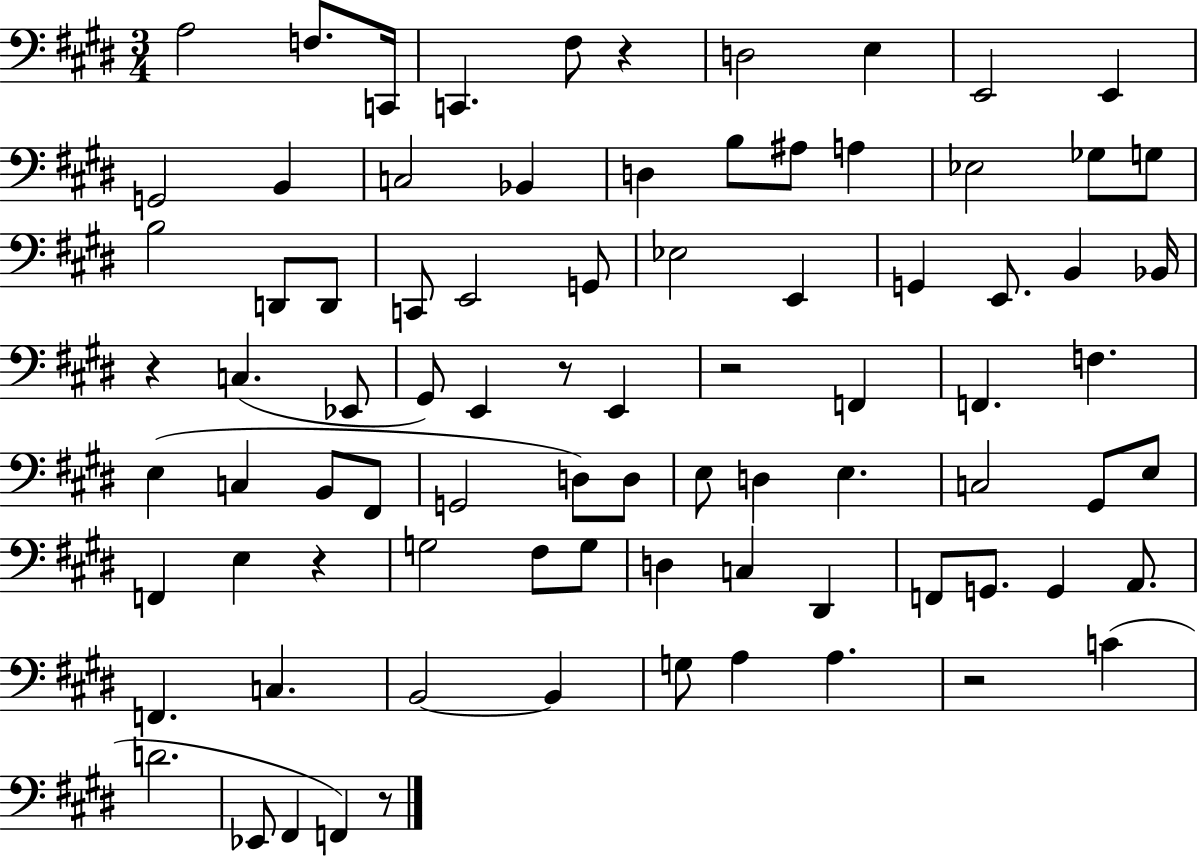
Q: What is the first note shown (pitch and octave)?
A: A3